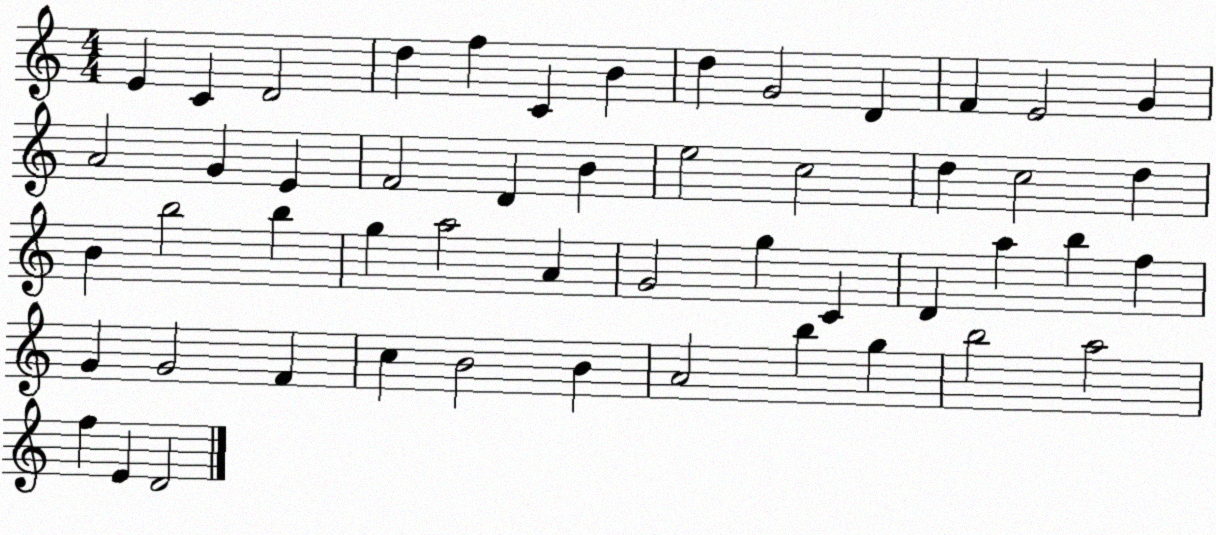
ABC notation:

X:1
T:
M:4/4
L:1/8
K:C
E2 C2 D4 | d2 f2 C2 B2 | d2 G4 D2 | F2 E4 G2 |
A4 G2 E2 | F4 D2 B2 | e4 c4 | d2 c4 d2 |
B2 b4 b2 | g2 a4 A2 | G4 g2 C2 | D2 a2 b2 f2 |
G2 G4 F2 | c2 B4 B2 | A4 b2 g2 | b4 a4 |
f2 E2 D4 |]